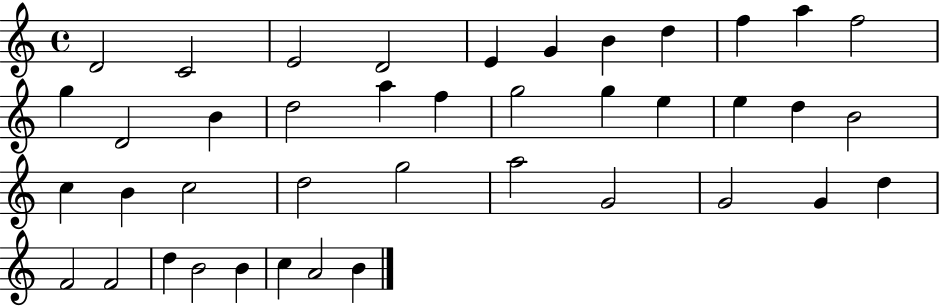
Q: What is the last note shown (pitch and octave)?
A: B4